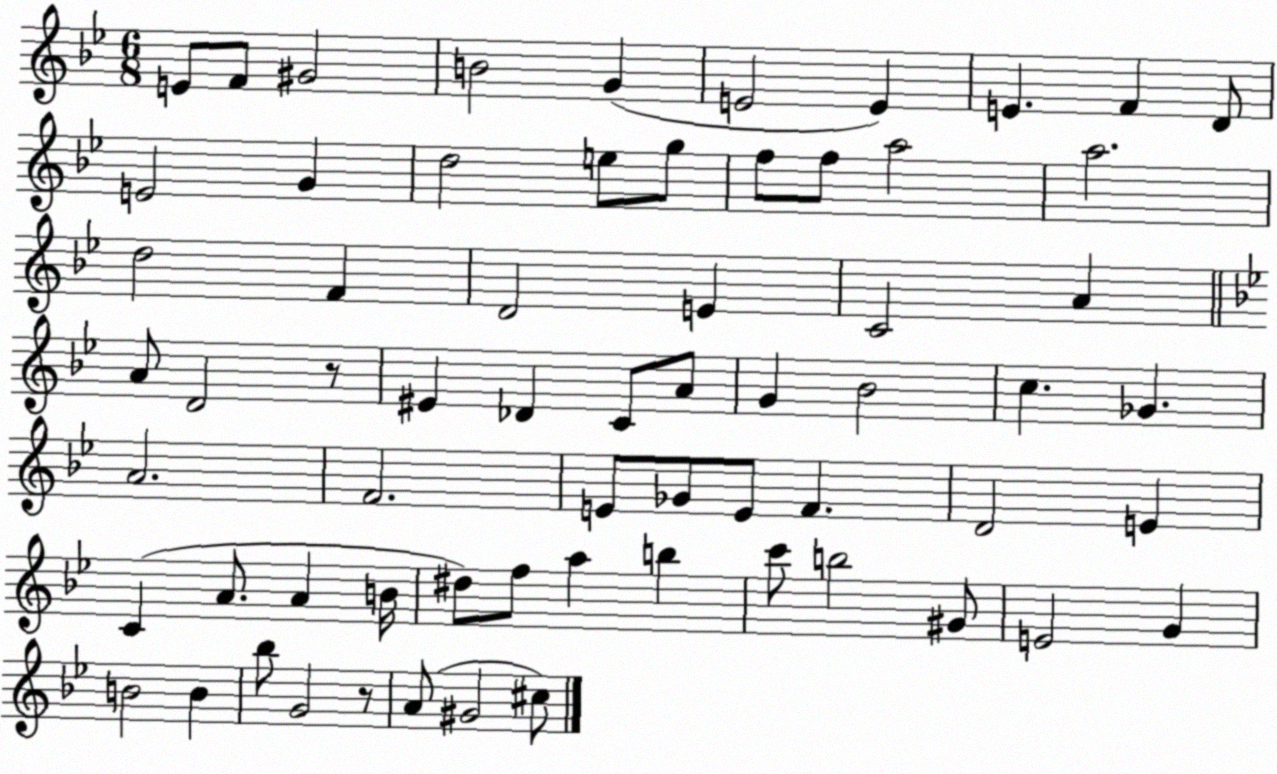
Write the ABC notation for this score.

X:1
T:
M:6/8
L:1/8
K:Bb
=E F ^G4 | =B4 (G2 | =E4 =E2) | =E3 F2 D |
=E4 G2 | d4 =e g | f f a4 | a6 |
d4 F2 | D4 =E2 | C4 A2 ||
K:Gm
A D4 z | ^E2 _D2 C A | G2 B4 | c3 _G3 |
A6 | F6 | =E _G =E F3 | D4 =E2 |
(C2 A3/2 A2 =B/2 | ^d) f a2 =b2 | c' =b4 ^G | =E4 G2 |
=B4 =B2 | b G4 z | (A ^G4 ^c) |]